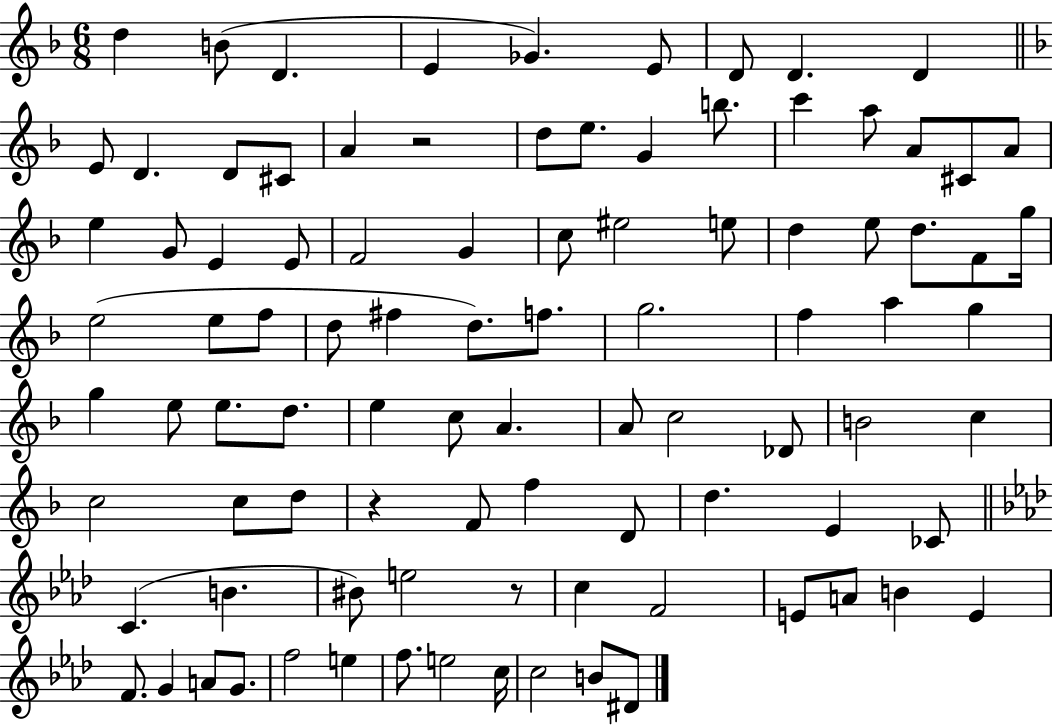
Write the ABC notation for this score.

X:1
T:
M:6/8
L:1/8
K:F
d2 (=B D3 | E2 _G3) E | D D3 D2 ||
K:F
E D3 D ^C | A2 z4 | d e3/2 G2 =b3/2 | c'2 a A ^C A |
e2 G E2 E | F4 G2 | c ^e4 =e | d2 e d3/2 F g/2 |
(e4 e f | d ^f2 d3/2) =f3/2 | g6 | f2 a2 g2 |
g2 e e3/2 d3/2 | e2 c A3 | A c4 _D | =B4 c2 |
c4 c d | z2 F f2 D | d3 E2 _C ||
K:Ab
(C3 =B3 | ^B) =e4 z | c2 F4 | =E =A =B2 =E2 |
F3/2 G2 =A G3/2 | f4 =e2 | f3/2 =e4 c/2 | c4 =B ^D |]